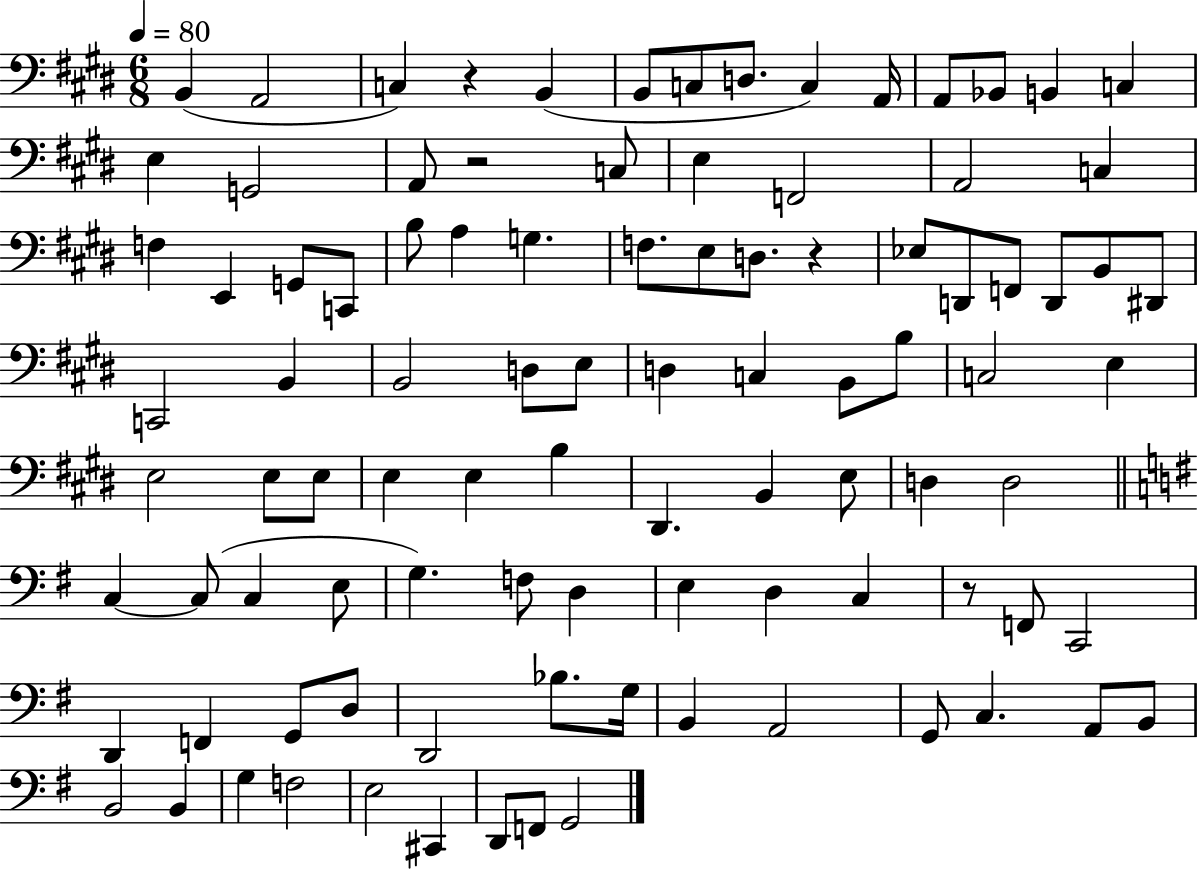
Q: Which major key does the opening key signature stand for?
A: E major